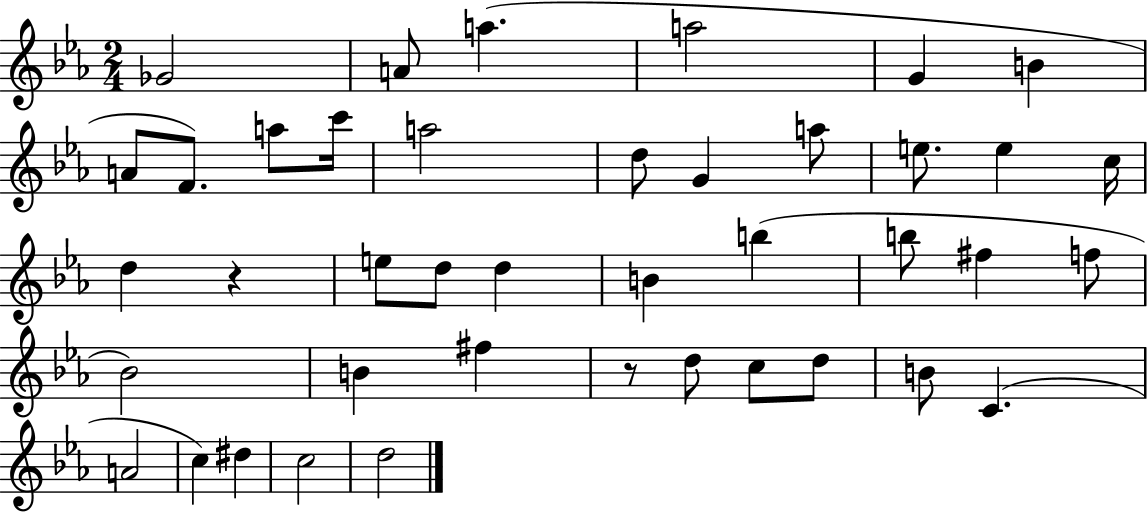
Gb4/h A4/e A5/q. A5/h G4/q B4/q A4/e F4/e. A5/e C6/s A5/h D5/e G4/q A5/e E5/e. E5/q C5/s D5/q R/q E5/e D5/e D5/q B4/q B5/q B5/e F#5/q F5/e Bb4/h B4/q F#5/q R/e D5/e C5/e D5/e B4/e C4/q. A4/h C5/q D#5/q C5/h D5/h